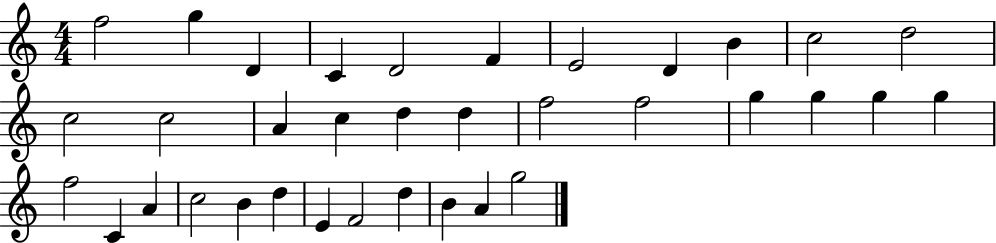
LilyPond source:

{
  \clef treble
  \numericTimeSignature
  \time 4/4
  \key c \major
  f''2 g''4 d'4 | c'4 d'2 f'4 | e'2 d'4 b'4 | c''2 d''2 | \break c''2 c''2 | a'4 c''4 d''4 d''4 | f''2 f''2 | g''4 g''4 g''4 g''4 | \break f''2 c'4 a'4 | c''2 b'4 d''4 | e'4 f'2 d''4 | b'4 a'4 g''2 | \break \bar "|."
}